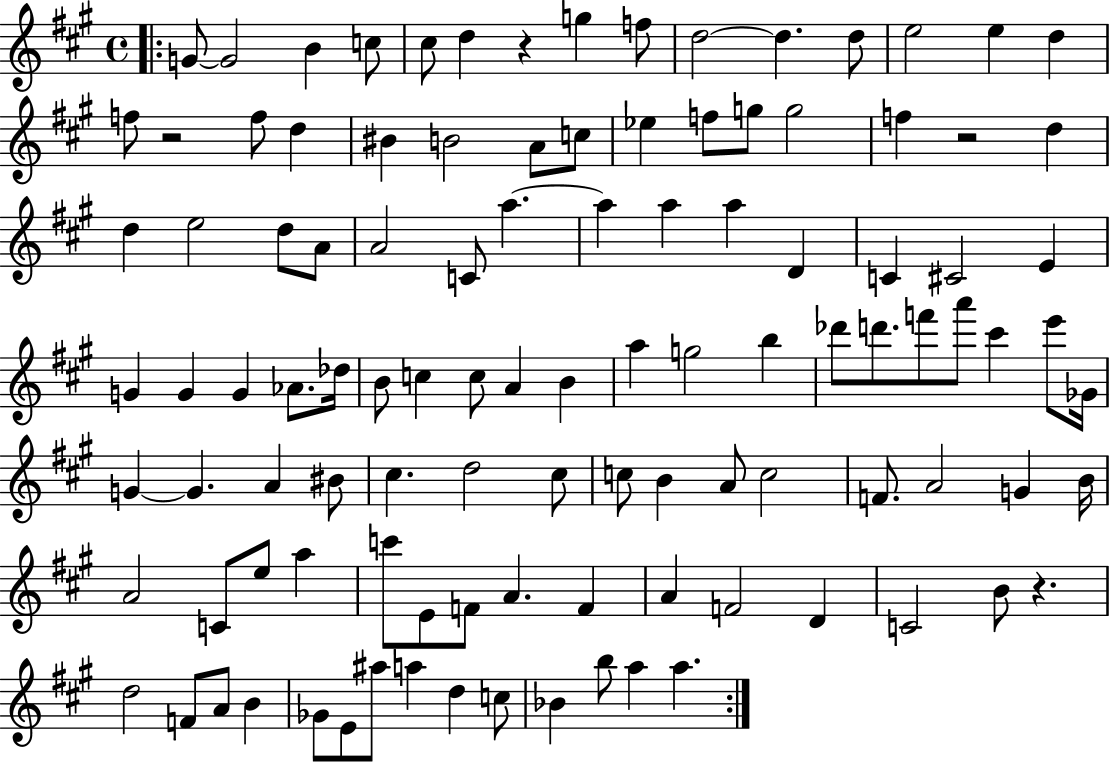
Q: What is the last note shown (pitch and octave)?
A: A5